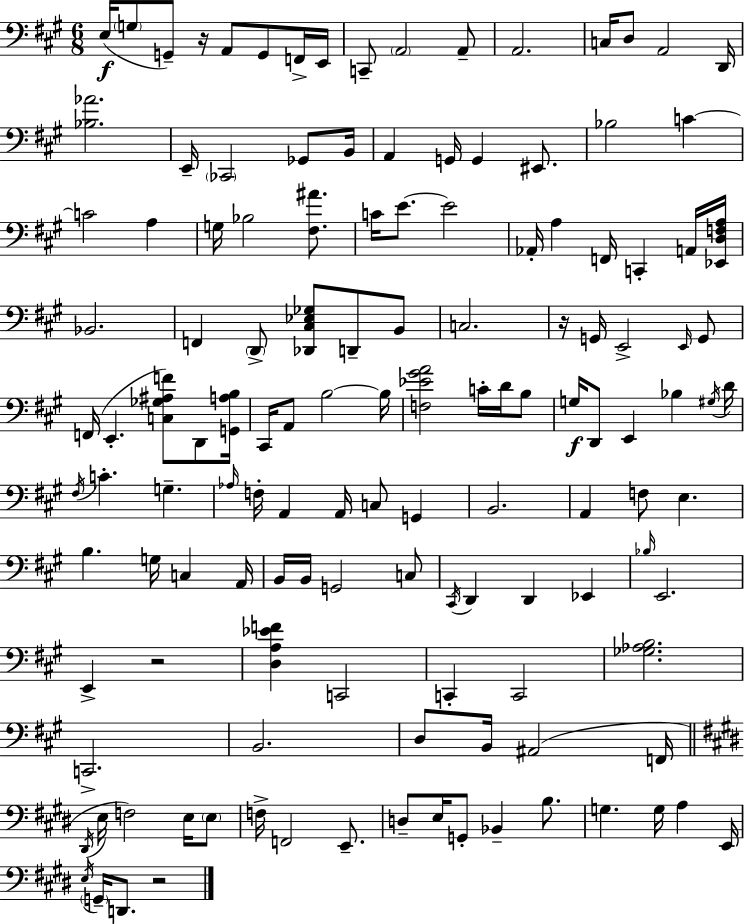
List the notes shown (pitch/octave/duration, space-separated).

E3/s G3/e G2/e R/s A2/e G2/e F2/s E2/s C2/e A2/h A2/e A2/h. C3/s D3/e A2/h D2/s [Bb3,Ab4]/h. E2/s Cb2/h Gb2/e B2/s A2/q G2/s G2/q E#2/e. Bb3/h C4/q C4/h A3/q G3/s Bb3/h [F#3,A#4]/e. C4/s E4/e. E4/h Ab2/s A3/q F2/s C2/q A2/s [Eb2,D3,F3,A3]/s Bb2/h. F2/q D2/e [Db2,C#3,Eb3,Gb3]/e D2/e B2/e C3/h. R/s G2/s E2/h {E2/s} G2/e F2/s E2/q. [C3,Gb3,A#3,F4]/e D2/e [G2,A3,B3]/s C#2/s A2/e B3/h B3/s [F3,Eb4,G#4,A4]/h C4/s D4/s B3/e G3/s D2/e E2/q Bb3/q {G#3/s} D4/s {F#3/s} C4/q. G3/q. {Ab3/s} F3/s A2/q A2/s C3/e G2/q B2/h. A2/q F3/e E3/q. B3/q. G3/s C3/q A2/s B2/s B2/s G2/h C3/e {C#2/s} D2/q D2/q Eb2/q {Bb3/s} E2/h. E2/q R/h [D3,A3,Eb4,F4]/q C2/h C2/q C2/h [Gb3,Ab3,B3]/h. C2/h. B2/h. D3/e B2/s A#2/h F2/s {D#2/s} E3/s F3/h E3/s E3/e F3/s F2/h E2/e. D3/e E3/s G2/e Bb2/q B3/e. G3/q. G3/s A3/q E2/s {E3/s} G2/s D2/e. R/h